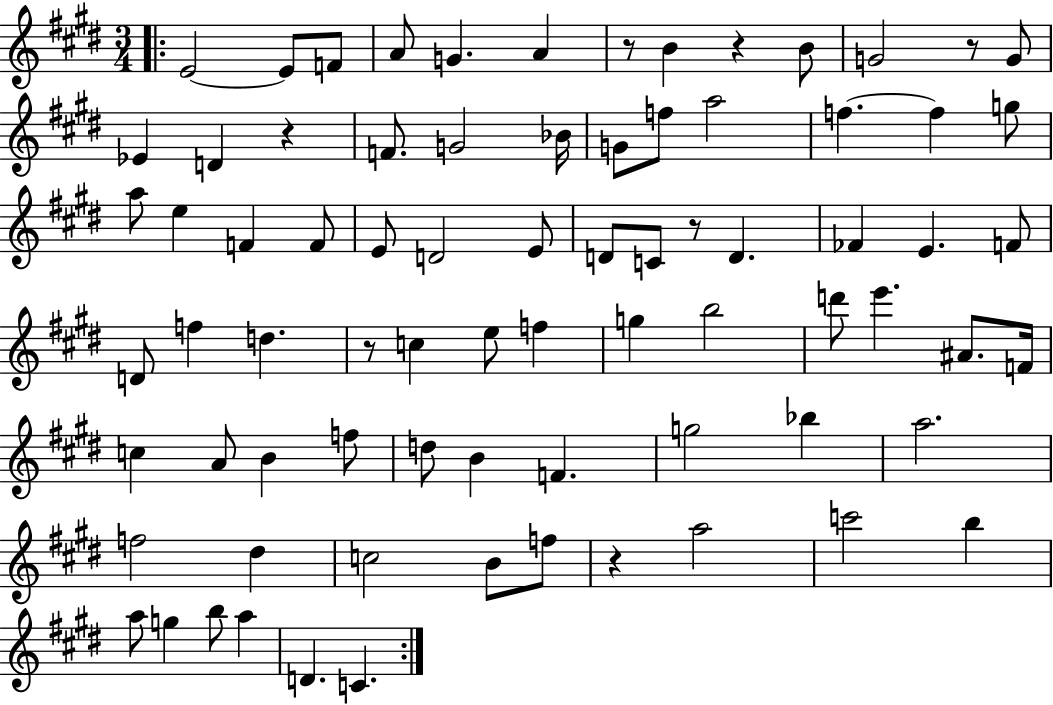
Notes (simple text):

E4/h E4/e F4/e A4/e G4/q. A4/q R/e B4/q R/q B4/e G4/h R/e G4/e Eb4/q D4/q R/q F4/e. G4/h Bb4/s G4/e F5/e A5/h F5/q. F5/q G5/e A5/e E5/q F4/q F4/e E4/e D4/h E4/e D4/e C4/e R/e D4/q. Fb4/q E4/q. F4/e D4/e F5/q D5/q. R/e C5/q E5/e F5/q G5/q B5/h D6/e E6/q. A#4/e. F4/s C5/q A4/e B4/q F5/e D5/e B4/q F4/q. G5/h Bb5/q A5/h. F5/h D#5/q C5/h B4/e F5/e R/q A5/h C6/h B5/q A5/e G5/q B5/e A5/q D4/q. C4/q.